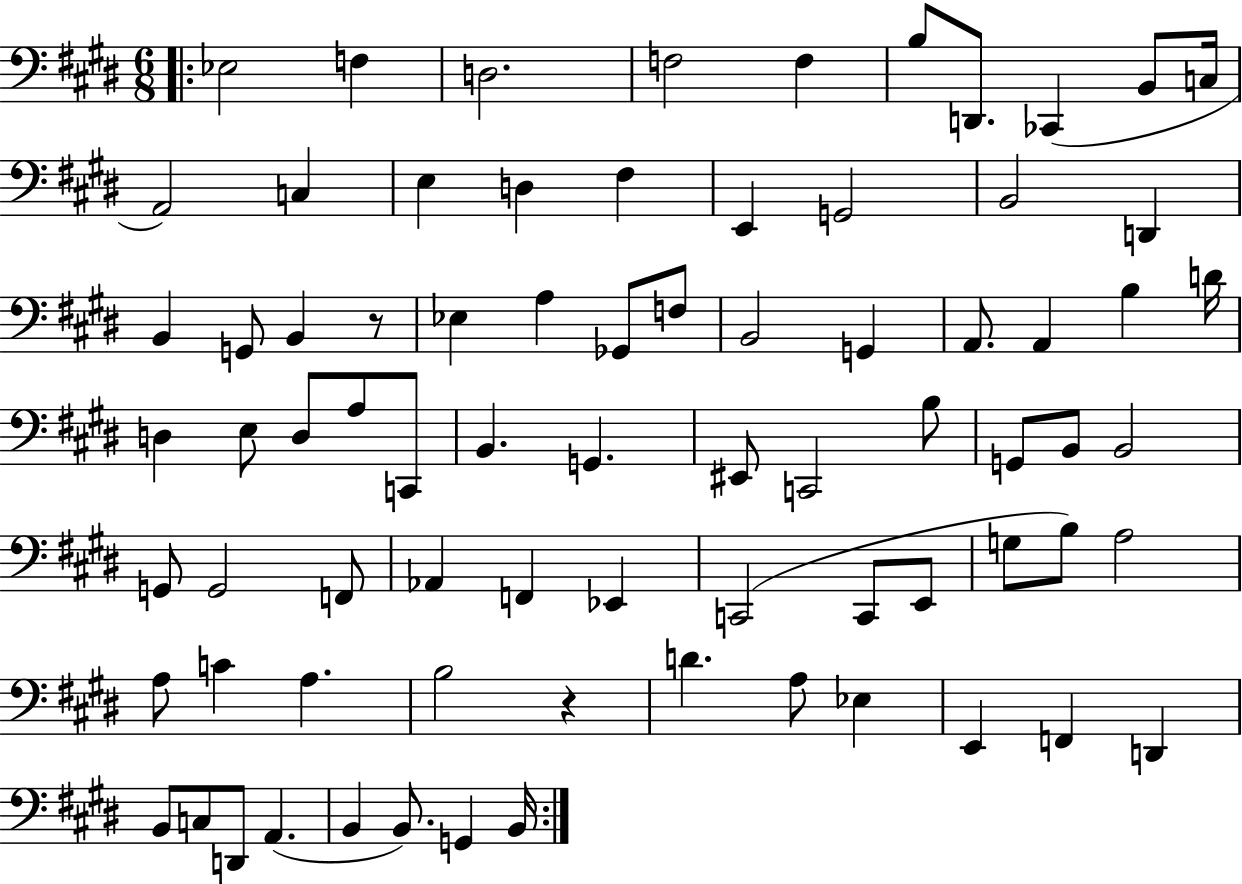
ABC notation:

X:1
T:
M:6/8
L:1/8
K:E clef=bass
|: _E,4 =F,2 | =D,6 | =F,4 =F,2 | B, =D,,3/2 (_C,,2 B,, =C,/2 |
A,,4) =C,2 | E,2 =D,2 F,2 | E,,2 =G,,4 | B,,4 =D,,2 |
B,,2 =G,, B,,2 z | _E,2 A,2 _G,, =F, | B,,4 =G,,2 | A,,3/2 A,,2 B,2 =D/2 |
=D,2 E, =D, A, =C,, | B,,3 =G,,3 | ^E,, =C,,4 B, | =G,, B,, B,,4 |
=G,, =G,,4 =F,, | _A,,2 =F,,2 _E,,2 | (=C,,4 =C,, E,, | =G, B,) A,4 |
A, =C2 A,3 | B,4 z2 | =D3 A, _E,2 | E,,2 =F,,2 =D,,2 |
B,, =C, =D,, (A,,3 | B,,2 B,,3/2) =G,,2 B,,/2 :|